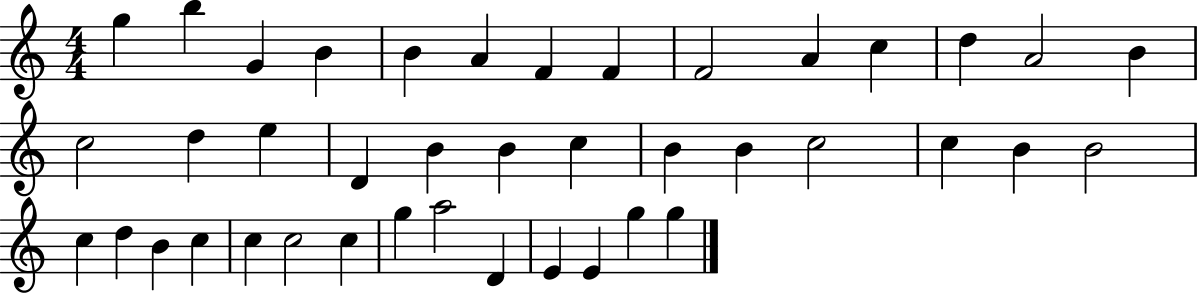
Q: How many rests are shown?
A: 0